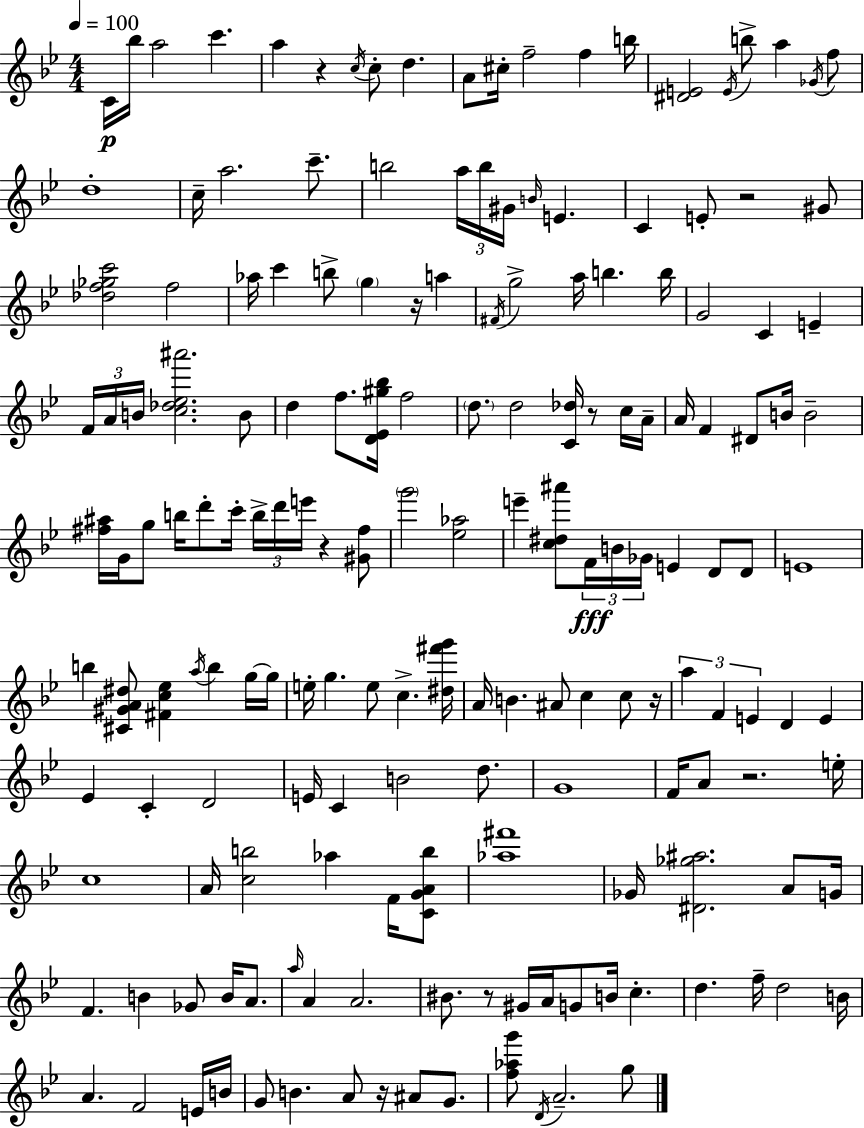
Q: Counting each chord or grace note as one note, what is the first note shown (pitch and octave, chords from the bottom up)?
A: C4